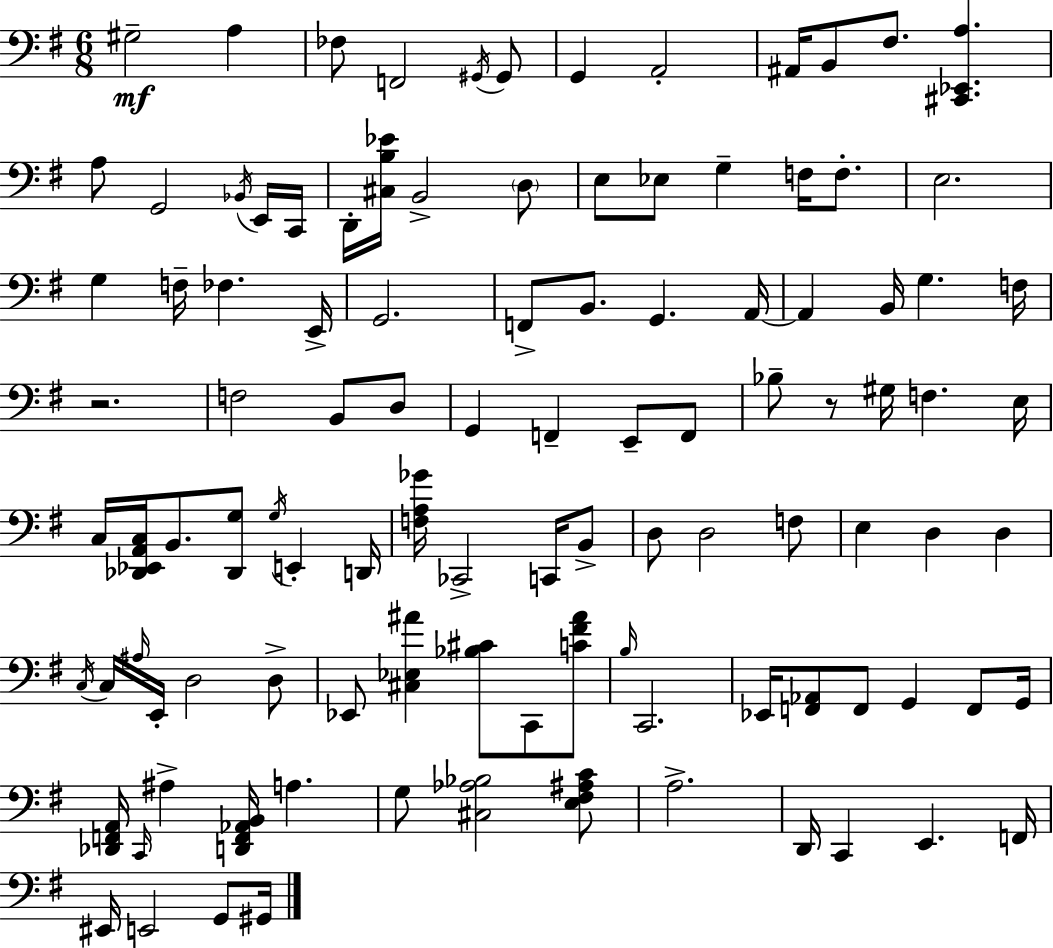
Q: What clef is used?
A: bass